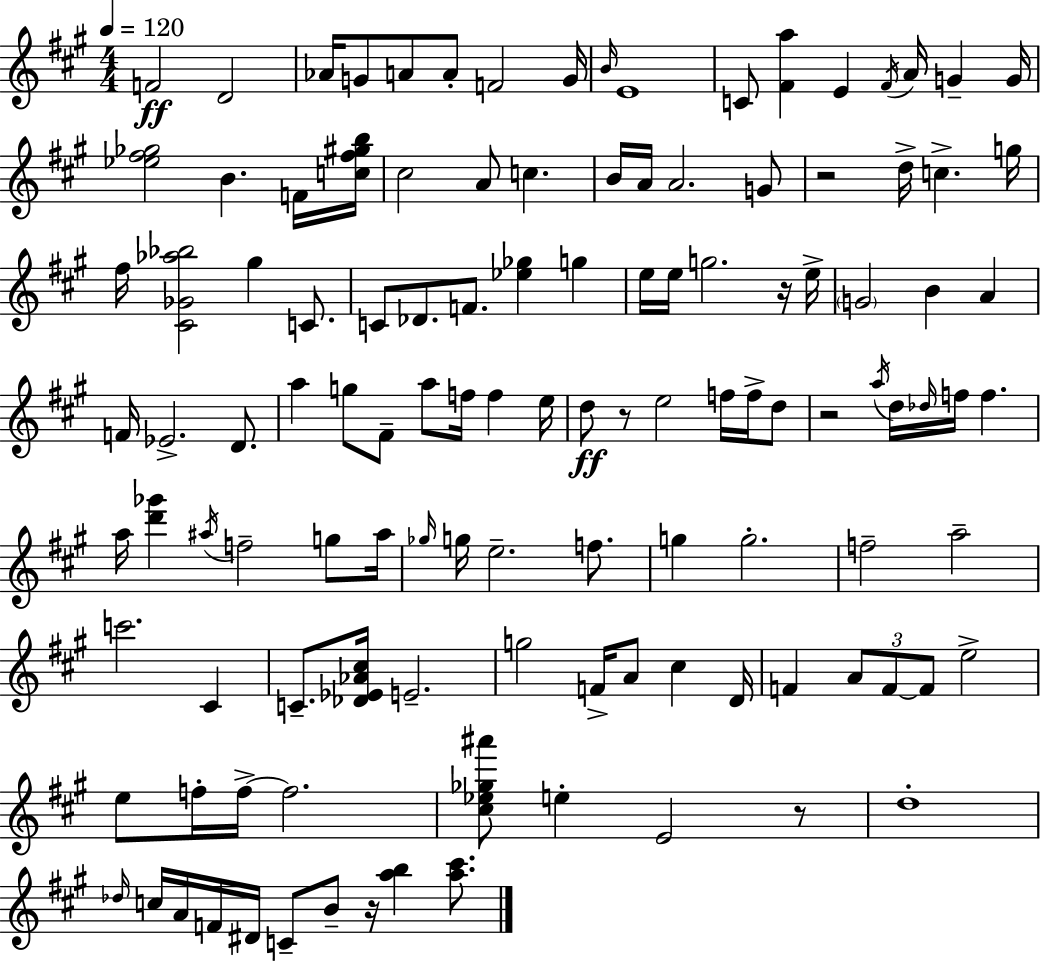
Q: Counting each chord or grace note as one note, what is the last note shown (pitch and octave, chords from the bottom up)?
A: [A5,C#6]